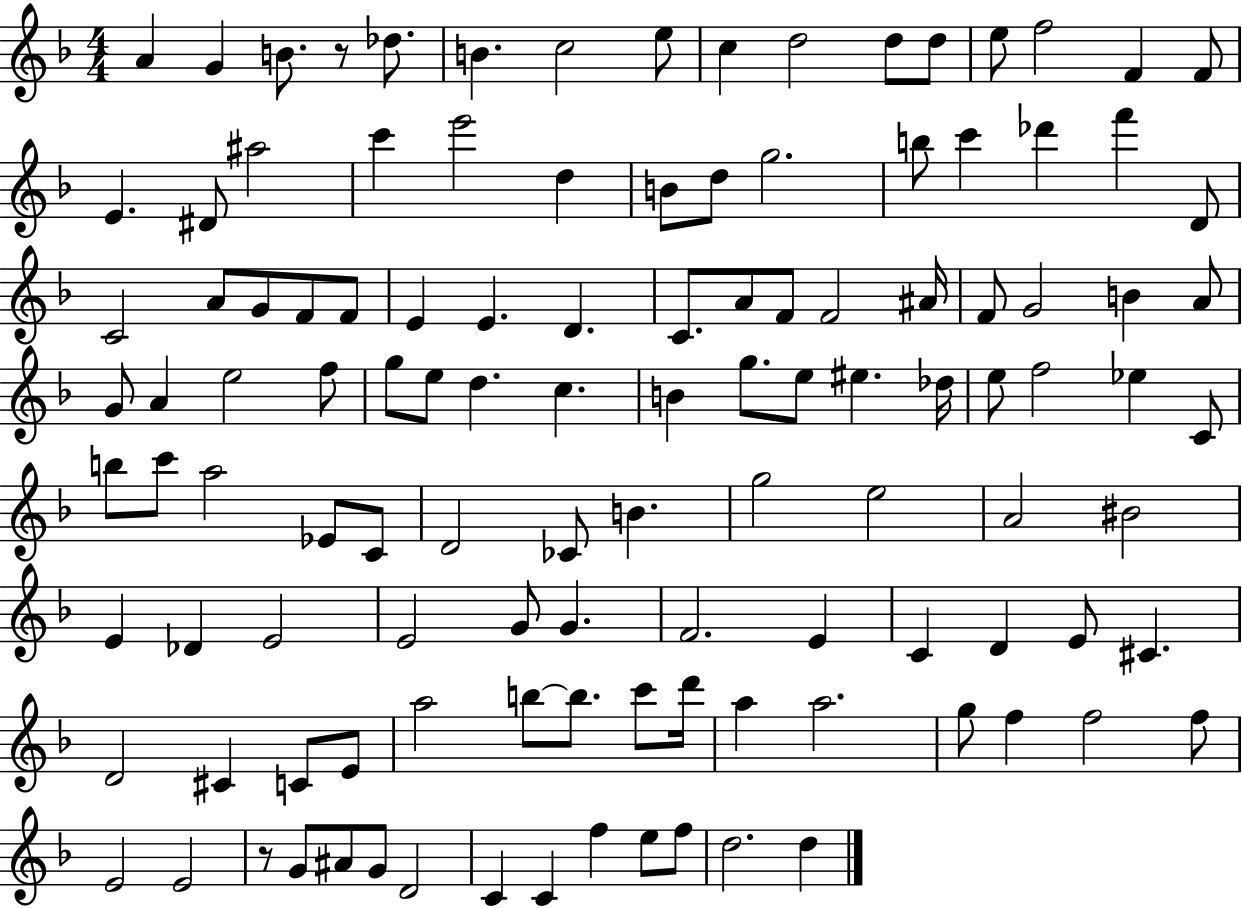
{
  \clef treble
  \numericTimeSignature
  \time 4/4
  \key f \major
  a'4 g'4 b'8. r8 des''8. | b'4. c''2 e''8 | c''4 d''2 d''8 d''8 | e''8 f''2 f'4 f'8 | \break e'4. dis'8 ais''2 | c'''4 e'''2 d''4 | b'8 d''8 g''2. | b''8 c'''4 des'''4 f'''4 d'8 | \break c'2 a'8 g'8 f'8 f'8 | e'4 e'4. d'4. | c'8. a'8 f'8 f'2 ais'16 | f'8 g'2 b'4 a'8 | \break g'8 a'4 e''2 f''8 | g''8 e''8 d''4. c''4. | b'4 g''8. e''8 eis''4. des''16 | e''8 f''2 ees''4 c'8 | \break b''8 c'''8 a''2 ees'8 c'8 | d'2 ces'8 b'4. | g''2 e''2 | a'2 bis'2 | \break e'4 des'4 e'2 | e'2 g'8 g'4. | f'2. e'4 | c'4 d'4 e'8 cis'4. | \break d'2 cis'4 c'8 e'8 | a''2 b''8~ b''8. c'''8 d'''16 | a''4 a''2. | g''8 f''4 f''2 f''8 | \break e'2 e'2 | r8 g'8 ais'8 g'8 d'2 | c'4 c'4 f''4 e''8 f''8 | d''2. d''4 | \break \bar "|."
}